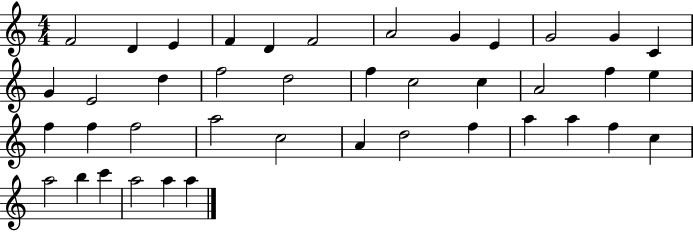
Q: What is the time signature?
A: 4/4